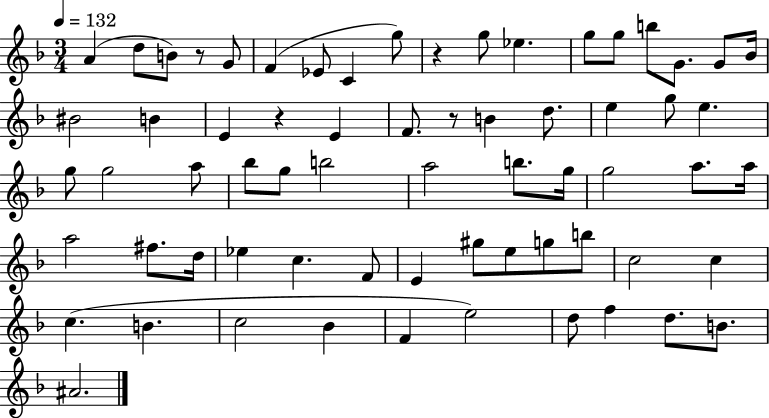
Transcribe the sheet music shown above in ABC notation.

X:1
T:
M:3/4
L:1/8
Q:1/4=132
K:F
(A2 d =B) z G | (F2 _E C2 g) | z2 g _e3 | g g =b G3/2 G _B/2 |
^B4 =B2 | E2 z2 E2 | F3/2 z =B2 d3/2 | e2 g e3 |
g g4 a | b g =b4 | a4 =b3/2 g/2 | g4 a3/2 a/2 |
a4 ^f3/2 d/2 | _e2 c3 F | E2 ^g e =g =b | c4 c2 |
(c3 =B3 | c4 B2 | F2 e4) | d f2 d3/2 =B3/2 |
^A6 |]